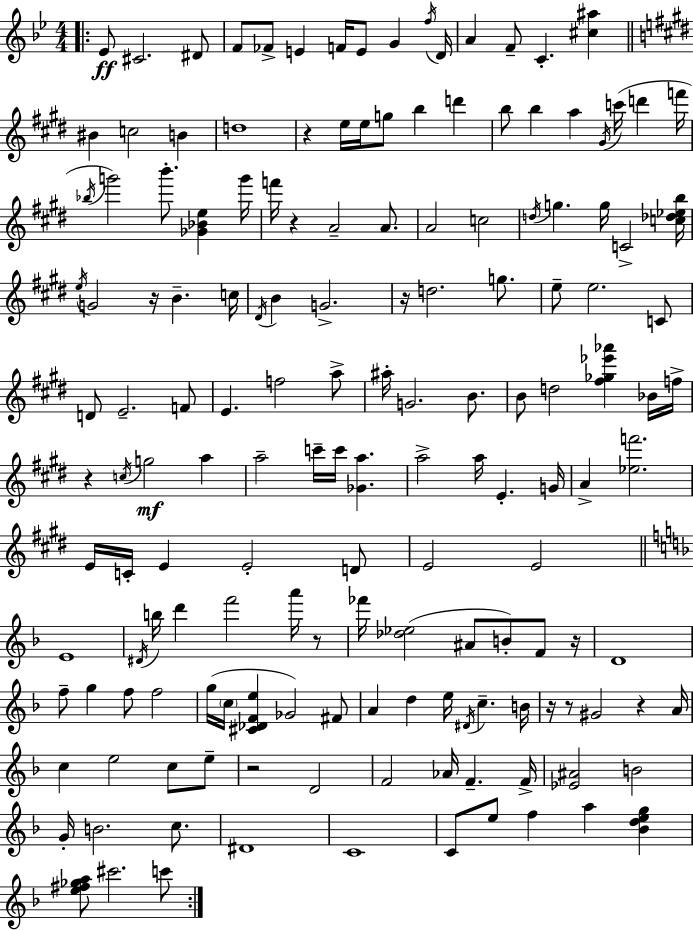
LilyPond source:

{
  \clef treble
  \numericTimeSignature
  \time 4/4
  \key bes \major
  \repeat volta 2 { \bar ".|:" ees'8\ff cis'2. dis'8 | f'8 fes'8-> e'4 f'16 e'8 g'4 \acciaccatura { f''16 } d'16 | a'4 f'8-- c'4.-. <cis'' ais''>4 | \bar "||" \break \key e \major bis'4 c''2 b'4 | d''1 | r4 e''16 e''16 g''8 b''4 d'''4 | b''8 b''4 a''4 \acciaccatura { gis'16 } c'''16( d'''4 f'''16 | \break \acciaccatura { bes''16 } g'''2) b'''8.-. <ges' bes' e''>4 g'''16 | f'''16 r4 a'2-- a'8. | a'2 c''2 | \acciaccatura { d''16 } g''4. g''16 c'2-> <c'' des'' ees'' b''>16 | \break \acciaccatura { e''16 } g'2 r16 b'4.-- c''16 | \acciaccatura { dis'16 } b'4 g'2.-> | r16 d''2. g''8. | e''8-- e''2. c'8 | \break d'8 e'2.-- f'8 | e'4. f''2 a''8-> | ais''16-. g'2. b'8. | b'8 d''2 <fis'' ges'' ees''' aes'''>4 bes'16 f''16-> | \break r4 \acciaccatura { c''16 } g''2\mf a''4 | a''2-- c'''16-- c'''16 <ges' a''>4. | a''2-> a''16 e'4.-. g'16 | a'4-> <ees'' f'''>2. | \break e'16 c'16-. e'4 e'2-. d'8 | e'2 e'2 | \bar "||" \break \key f \major e'1 | \acciaccatura { dis'16 } b''16 d'''4 f'''2 a'''16 r8 | fes'''16 <des'' ees''>2( ais'8 b'8-.) f'8 r16 | d'1 | \break f''8-- g''4 f''8 f''2 | g''16( \parenthesize c''16 <cis' des' f' e''>4 ges'2) fis'8 | a'4 d''4 e''16 \acciaccatura { dis'16 } c''4.-- b'16 | r16 r8 gis'2 r4 a'16 | \break c''4 e''2 c''8 e''8-- | r2 d'2 | f'2 aes'16 f'4.-- f'16-> | <ees' ais'>2 b'2 | \break g'16-. b'2. c''8. | dis'1 | c'1 | c'8 e''8 f''4 a''4 <bes' d'' e'' g''>4 | \break <e'' fis'' ges'' a''>8 cis'''2. c'''8 | }
}